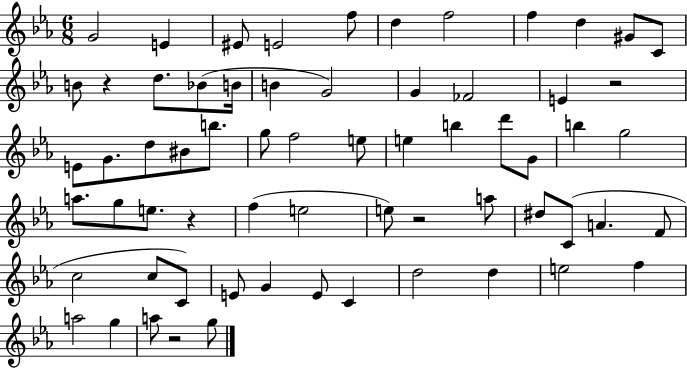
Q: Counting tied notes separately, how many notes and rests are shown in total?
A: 65